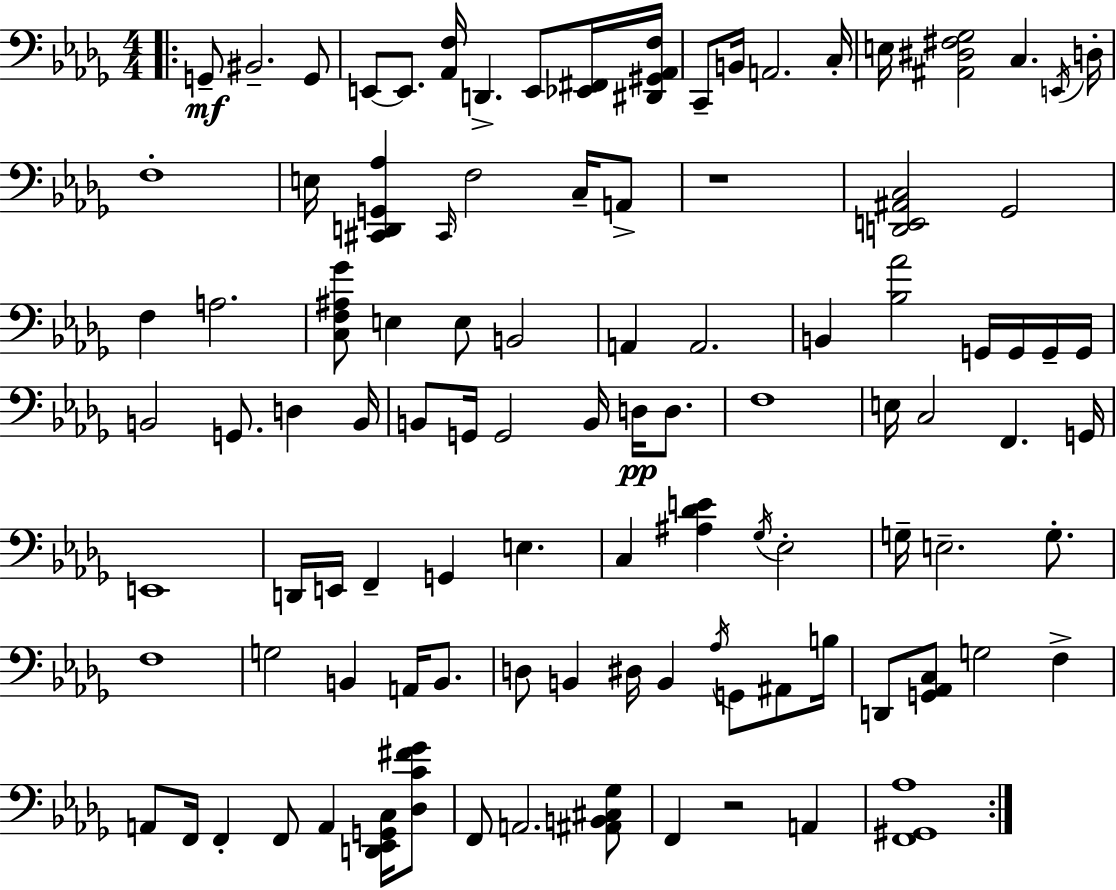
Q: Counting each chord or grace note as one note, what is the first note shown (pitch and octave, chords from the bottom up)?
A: G2